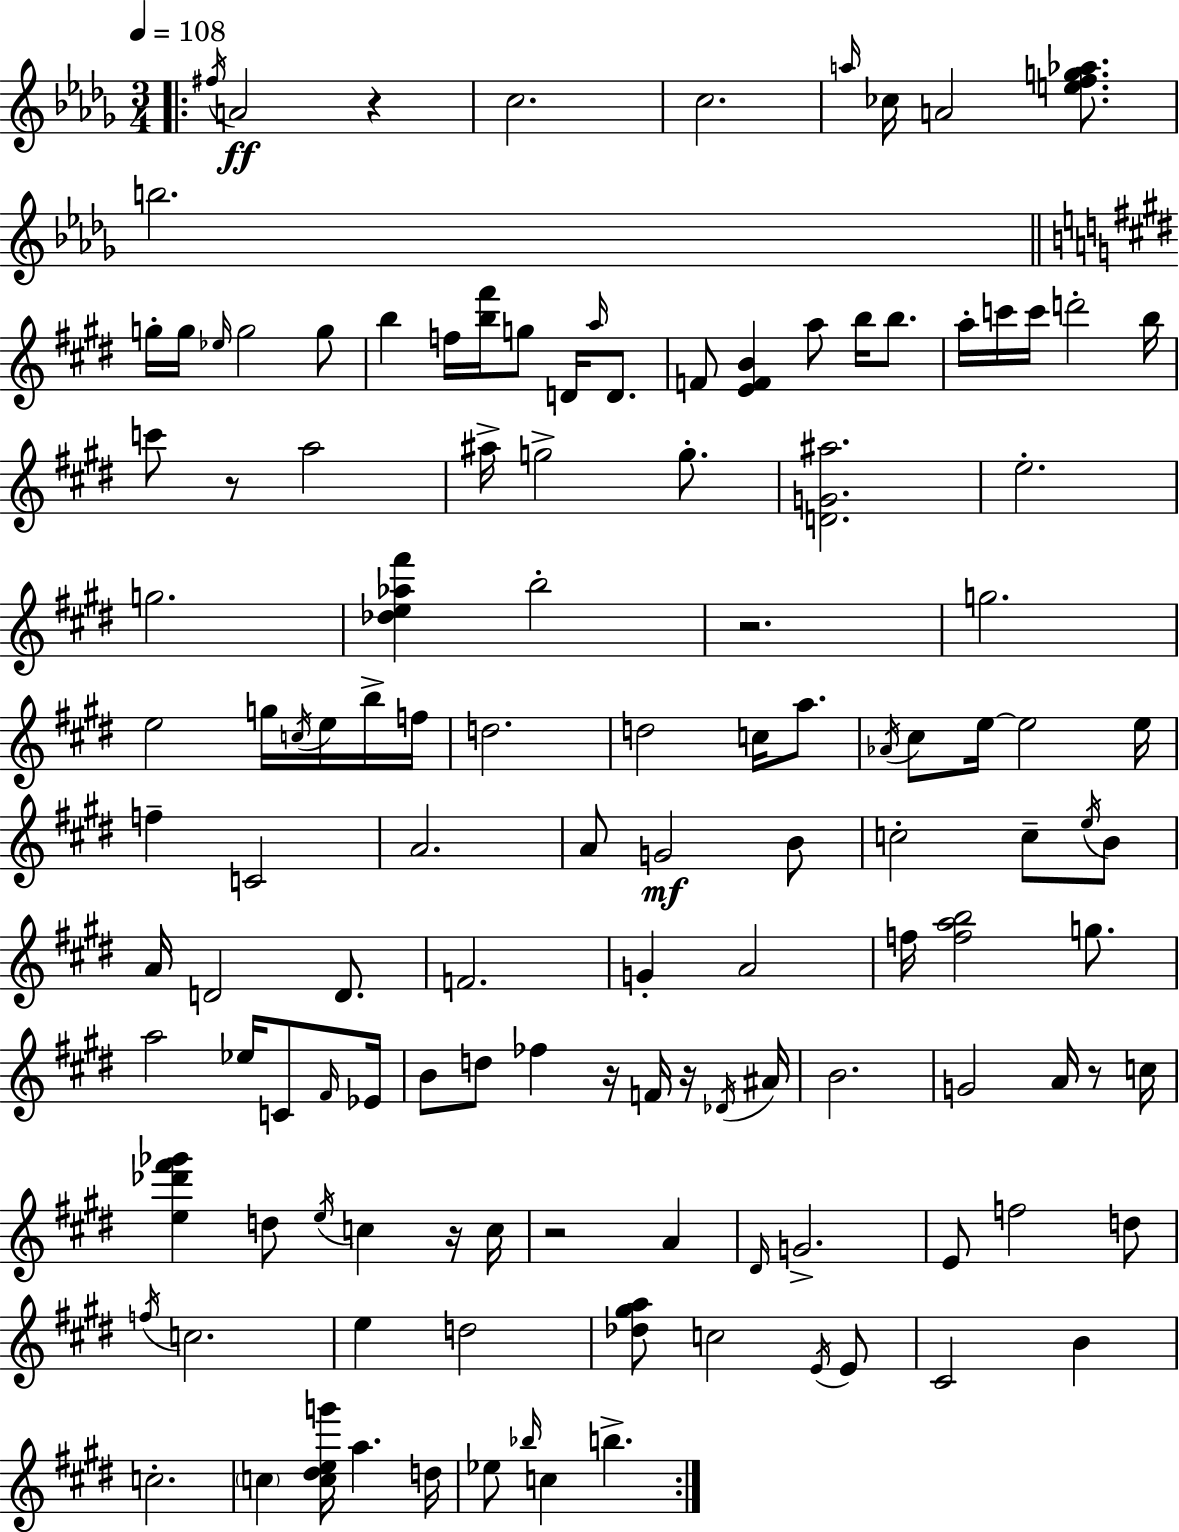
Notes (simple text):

{F#5/s} A4/h R/q C5/h. C5/h. {A5/s} Cb5/s A4/h [E5,F5,G5,Ab5]/e. B5/h. G5/s G5/s {Eb5/s} G5/h G5/e B5/q F5/s [B5,F#6]/s G5/e D4/s {A5/s} D4/e. F4/e [E4,F4,B4]/q A5/e B5/s B5/e. A5/s C6/s C6/s D6/h B5/s C6/e R/e A5/h A#5/s G5/h G5/e. [D4,G4,A#5]/h. E5/h. G5/h. [Db5,E5,Ab5,F#6]/q B5/h R/h. G5/h. E5/h G5/s {C5/s} E5/s B5/s F5/s D5/h. D5/h C5/s A5/e. {Ab4/s} C#5/e E5/s E5/h E5/s F5/q C4/h A4/h. A4/e G4/h B4/e C5/h C5/e {E5/s} B4/e A4/s D4/h D4/e. F4/h. G4/q A4/h F5/s [F5,A5,B5]/h G5/e. A5/h Eb5/s C4/e {F#4/s} Eb4/s B4/e D5/e Fb5/q R/s F4/s R/s {Db4/s} A#4/s B4/h. G4/h A4/s R/e C5/s [E5,Db6,F#6,Gb6]/q D5/e {E5/s} C5/q R/s C5/s R/h A4/q {D#4/s} G4/h. E4/e F5/h D5/e {F5/s} C5/h. E5/q D5/h [Db5,G#5,A5]/e C5/h {E4/s} E4/e C#4/h B4/q C5/h. C5/q [C5,D#5,E5,G6]/s A5/q. D5/s Eb5/e {Bb5/s} C5/q B5/q.